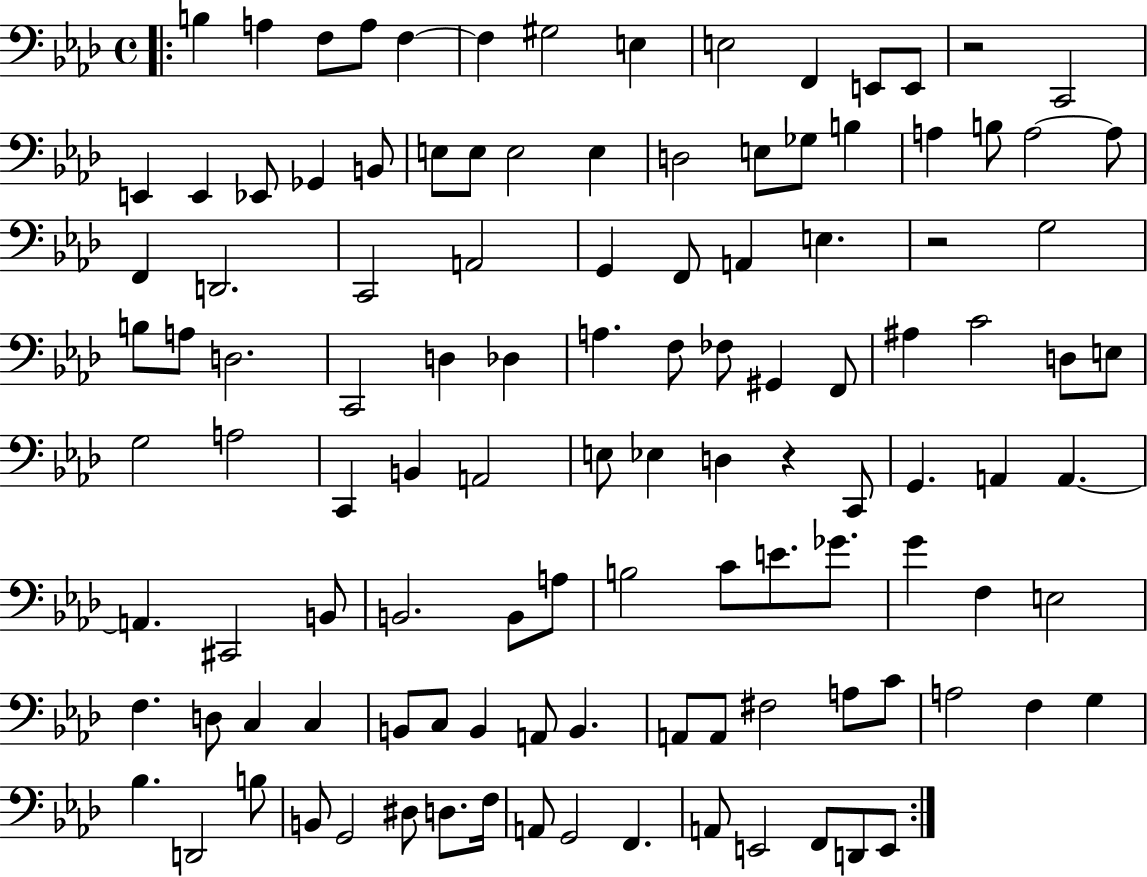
{
  \clef bass
  \time 4/4
  \defaultTimeSignature
  \key aes \major
  \repeat volta 2 { \bar ".|:" b4 a4 f8 a8 f4~ | f4 gis2 e4 | e2 f,4 e,8 e,8 | r2 c,2 | \break e,4 e,4 ees,8 ges,4 b,8 | e8 e8 e2 e4 | d2 e8 ges8 b4 | a4 b8 a2~ a8 | \break f,4 d,2. | c,2 a,2 | g,4 f,8 a,4 e4. | r2 g2 | \break b8 a8 d2. | c,2 d4 des4 | a4. f8 fes8 gis,4 f,8 | ais4 c'2 d8 e8 | \break g2 a2 | c,4 b,4 a,2 | e8 ees4 d4 r4 c,8 | g,4. a,4 a,4.~ | \break a,4. cis,2 b,8 | b,2. b,8 a8 | b2 c'8 e'8. ges'8. | g'4 f4 e2 | \break f4. d8 c4 c4 | b,8 c8 b,4 a,8 b,4. | a,8 a,8 fis2 a8 c'8 | a2 f4 g4 | \break bes4. d,2 b8 | b,8 g,2 dis8 d8. f16 | a,8 g,2 f,4. | a,8 e,2 f,8 d,8 e,8 | \break }
}